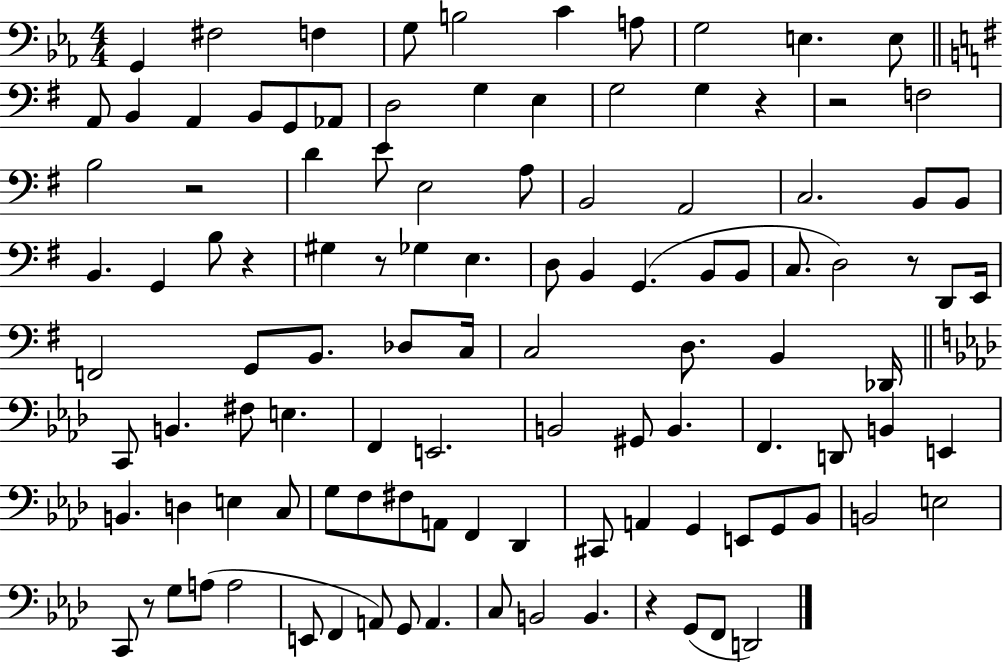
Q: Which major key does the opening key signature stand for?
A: Eb major